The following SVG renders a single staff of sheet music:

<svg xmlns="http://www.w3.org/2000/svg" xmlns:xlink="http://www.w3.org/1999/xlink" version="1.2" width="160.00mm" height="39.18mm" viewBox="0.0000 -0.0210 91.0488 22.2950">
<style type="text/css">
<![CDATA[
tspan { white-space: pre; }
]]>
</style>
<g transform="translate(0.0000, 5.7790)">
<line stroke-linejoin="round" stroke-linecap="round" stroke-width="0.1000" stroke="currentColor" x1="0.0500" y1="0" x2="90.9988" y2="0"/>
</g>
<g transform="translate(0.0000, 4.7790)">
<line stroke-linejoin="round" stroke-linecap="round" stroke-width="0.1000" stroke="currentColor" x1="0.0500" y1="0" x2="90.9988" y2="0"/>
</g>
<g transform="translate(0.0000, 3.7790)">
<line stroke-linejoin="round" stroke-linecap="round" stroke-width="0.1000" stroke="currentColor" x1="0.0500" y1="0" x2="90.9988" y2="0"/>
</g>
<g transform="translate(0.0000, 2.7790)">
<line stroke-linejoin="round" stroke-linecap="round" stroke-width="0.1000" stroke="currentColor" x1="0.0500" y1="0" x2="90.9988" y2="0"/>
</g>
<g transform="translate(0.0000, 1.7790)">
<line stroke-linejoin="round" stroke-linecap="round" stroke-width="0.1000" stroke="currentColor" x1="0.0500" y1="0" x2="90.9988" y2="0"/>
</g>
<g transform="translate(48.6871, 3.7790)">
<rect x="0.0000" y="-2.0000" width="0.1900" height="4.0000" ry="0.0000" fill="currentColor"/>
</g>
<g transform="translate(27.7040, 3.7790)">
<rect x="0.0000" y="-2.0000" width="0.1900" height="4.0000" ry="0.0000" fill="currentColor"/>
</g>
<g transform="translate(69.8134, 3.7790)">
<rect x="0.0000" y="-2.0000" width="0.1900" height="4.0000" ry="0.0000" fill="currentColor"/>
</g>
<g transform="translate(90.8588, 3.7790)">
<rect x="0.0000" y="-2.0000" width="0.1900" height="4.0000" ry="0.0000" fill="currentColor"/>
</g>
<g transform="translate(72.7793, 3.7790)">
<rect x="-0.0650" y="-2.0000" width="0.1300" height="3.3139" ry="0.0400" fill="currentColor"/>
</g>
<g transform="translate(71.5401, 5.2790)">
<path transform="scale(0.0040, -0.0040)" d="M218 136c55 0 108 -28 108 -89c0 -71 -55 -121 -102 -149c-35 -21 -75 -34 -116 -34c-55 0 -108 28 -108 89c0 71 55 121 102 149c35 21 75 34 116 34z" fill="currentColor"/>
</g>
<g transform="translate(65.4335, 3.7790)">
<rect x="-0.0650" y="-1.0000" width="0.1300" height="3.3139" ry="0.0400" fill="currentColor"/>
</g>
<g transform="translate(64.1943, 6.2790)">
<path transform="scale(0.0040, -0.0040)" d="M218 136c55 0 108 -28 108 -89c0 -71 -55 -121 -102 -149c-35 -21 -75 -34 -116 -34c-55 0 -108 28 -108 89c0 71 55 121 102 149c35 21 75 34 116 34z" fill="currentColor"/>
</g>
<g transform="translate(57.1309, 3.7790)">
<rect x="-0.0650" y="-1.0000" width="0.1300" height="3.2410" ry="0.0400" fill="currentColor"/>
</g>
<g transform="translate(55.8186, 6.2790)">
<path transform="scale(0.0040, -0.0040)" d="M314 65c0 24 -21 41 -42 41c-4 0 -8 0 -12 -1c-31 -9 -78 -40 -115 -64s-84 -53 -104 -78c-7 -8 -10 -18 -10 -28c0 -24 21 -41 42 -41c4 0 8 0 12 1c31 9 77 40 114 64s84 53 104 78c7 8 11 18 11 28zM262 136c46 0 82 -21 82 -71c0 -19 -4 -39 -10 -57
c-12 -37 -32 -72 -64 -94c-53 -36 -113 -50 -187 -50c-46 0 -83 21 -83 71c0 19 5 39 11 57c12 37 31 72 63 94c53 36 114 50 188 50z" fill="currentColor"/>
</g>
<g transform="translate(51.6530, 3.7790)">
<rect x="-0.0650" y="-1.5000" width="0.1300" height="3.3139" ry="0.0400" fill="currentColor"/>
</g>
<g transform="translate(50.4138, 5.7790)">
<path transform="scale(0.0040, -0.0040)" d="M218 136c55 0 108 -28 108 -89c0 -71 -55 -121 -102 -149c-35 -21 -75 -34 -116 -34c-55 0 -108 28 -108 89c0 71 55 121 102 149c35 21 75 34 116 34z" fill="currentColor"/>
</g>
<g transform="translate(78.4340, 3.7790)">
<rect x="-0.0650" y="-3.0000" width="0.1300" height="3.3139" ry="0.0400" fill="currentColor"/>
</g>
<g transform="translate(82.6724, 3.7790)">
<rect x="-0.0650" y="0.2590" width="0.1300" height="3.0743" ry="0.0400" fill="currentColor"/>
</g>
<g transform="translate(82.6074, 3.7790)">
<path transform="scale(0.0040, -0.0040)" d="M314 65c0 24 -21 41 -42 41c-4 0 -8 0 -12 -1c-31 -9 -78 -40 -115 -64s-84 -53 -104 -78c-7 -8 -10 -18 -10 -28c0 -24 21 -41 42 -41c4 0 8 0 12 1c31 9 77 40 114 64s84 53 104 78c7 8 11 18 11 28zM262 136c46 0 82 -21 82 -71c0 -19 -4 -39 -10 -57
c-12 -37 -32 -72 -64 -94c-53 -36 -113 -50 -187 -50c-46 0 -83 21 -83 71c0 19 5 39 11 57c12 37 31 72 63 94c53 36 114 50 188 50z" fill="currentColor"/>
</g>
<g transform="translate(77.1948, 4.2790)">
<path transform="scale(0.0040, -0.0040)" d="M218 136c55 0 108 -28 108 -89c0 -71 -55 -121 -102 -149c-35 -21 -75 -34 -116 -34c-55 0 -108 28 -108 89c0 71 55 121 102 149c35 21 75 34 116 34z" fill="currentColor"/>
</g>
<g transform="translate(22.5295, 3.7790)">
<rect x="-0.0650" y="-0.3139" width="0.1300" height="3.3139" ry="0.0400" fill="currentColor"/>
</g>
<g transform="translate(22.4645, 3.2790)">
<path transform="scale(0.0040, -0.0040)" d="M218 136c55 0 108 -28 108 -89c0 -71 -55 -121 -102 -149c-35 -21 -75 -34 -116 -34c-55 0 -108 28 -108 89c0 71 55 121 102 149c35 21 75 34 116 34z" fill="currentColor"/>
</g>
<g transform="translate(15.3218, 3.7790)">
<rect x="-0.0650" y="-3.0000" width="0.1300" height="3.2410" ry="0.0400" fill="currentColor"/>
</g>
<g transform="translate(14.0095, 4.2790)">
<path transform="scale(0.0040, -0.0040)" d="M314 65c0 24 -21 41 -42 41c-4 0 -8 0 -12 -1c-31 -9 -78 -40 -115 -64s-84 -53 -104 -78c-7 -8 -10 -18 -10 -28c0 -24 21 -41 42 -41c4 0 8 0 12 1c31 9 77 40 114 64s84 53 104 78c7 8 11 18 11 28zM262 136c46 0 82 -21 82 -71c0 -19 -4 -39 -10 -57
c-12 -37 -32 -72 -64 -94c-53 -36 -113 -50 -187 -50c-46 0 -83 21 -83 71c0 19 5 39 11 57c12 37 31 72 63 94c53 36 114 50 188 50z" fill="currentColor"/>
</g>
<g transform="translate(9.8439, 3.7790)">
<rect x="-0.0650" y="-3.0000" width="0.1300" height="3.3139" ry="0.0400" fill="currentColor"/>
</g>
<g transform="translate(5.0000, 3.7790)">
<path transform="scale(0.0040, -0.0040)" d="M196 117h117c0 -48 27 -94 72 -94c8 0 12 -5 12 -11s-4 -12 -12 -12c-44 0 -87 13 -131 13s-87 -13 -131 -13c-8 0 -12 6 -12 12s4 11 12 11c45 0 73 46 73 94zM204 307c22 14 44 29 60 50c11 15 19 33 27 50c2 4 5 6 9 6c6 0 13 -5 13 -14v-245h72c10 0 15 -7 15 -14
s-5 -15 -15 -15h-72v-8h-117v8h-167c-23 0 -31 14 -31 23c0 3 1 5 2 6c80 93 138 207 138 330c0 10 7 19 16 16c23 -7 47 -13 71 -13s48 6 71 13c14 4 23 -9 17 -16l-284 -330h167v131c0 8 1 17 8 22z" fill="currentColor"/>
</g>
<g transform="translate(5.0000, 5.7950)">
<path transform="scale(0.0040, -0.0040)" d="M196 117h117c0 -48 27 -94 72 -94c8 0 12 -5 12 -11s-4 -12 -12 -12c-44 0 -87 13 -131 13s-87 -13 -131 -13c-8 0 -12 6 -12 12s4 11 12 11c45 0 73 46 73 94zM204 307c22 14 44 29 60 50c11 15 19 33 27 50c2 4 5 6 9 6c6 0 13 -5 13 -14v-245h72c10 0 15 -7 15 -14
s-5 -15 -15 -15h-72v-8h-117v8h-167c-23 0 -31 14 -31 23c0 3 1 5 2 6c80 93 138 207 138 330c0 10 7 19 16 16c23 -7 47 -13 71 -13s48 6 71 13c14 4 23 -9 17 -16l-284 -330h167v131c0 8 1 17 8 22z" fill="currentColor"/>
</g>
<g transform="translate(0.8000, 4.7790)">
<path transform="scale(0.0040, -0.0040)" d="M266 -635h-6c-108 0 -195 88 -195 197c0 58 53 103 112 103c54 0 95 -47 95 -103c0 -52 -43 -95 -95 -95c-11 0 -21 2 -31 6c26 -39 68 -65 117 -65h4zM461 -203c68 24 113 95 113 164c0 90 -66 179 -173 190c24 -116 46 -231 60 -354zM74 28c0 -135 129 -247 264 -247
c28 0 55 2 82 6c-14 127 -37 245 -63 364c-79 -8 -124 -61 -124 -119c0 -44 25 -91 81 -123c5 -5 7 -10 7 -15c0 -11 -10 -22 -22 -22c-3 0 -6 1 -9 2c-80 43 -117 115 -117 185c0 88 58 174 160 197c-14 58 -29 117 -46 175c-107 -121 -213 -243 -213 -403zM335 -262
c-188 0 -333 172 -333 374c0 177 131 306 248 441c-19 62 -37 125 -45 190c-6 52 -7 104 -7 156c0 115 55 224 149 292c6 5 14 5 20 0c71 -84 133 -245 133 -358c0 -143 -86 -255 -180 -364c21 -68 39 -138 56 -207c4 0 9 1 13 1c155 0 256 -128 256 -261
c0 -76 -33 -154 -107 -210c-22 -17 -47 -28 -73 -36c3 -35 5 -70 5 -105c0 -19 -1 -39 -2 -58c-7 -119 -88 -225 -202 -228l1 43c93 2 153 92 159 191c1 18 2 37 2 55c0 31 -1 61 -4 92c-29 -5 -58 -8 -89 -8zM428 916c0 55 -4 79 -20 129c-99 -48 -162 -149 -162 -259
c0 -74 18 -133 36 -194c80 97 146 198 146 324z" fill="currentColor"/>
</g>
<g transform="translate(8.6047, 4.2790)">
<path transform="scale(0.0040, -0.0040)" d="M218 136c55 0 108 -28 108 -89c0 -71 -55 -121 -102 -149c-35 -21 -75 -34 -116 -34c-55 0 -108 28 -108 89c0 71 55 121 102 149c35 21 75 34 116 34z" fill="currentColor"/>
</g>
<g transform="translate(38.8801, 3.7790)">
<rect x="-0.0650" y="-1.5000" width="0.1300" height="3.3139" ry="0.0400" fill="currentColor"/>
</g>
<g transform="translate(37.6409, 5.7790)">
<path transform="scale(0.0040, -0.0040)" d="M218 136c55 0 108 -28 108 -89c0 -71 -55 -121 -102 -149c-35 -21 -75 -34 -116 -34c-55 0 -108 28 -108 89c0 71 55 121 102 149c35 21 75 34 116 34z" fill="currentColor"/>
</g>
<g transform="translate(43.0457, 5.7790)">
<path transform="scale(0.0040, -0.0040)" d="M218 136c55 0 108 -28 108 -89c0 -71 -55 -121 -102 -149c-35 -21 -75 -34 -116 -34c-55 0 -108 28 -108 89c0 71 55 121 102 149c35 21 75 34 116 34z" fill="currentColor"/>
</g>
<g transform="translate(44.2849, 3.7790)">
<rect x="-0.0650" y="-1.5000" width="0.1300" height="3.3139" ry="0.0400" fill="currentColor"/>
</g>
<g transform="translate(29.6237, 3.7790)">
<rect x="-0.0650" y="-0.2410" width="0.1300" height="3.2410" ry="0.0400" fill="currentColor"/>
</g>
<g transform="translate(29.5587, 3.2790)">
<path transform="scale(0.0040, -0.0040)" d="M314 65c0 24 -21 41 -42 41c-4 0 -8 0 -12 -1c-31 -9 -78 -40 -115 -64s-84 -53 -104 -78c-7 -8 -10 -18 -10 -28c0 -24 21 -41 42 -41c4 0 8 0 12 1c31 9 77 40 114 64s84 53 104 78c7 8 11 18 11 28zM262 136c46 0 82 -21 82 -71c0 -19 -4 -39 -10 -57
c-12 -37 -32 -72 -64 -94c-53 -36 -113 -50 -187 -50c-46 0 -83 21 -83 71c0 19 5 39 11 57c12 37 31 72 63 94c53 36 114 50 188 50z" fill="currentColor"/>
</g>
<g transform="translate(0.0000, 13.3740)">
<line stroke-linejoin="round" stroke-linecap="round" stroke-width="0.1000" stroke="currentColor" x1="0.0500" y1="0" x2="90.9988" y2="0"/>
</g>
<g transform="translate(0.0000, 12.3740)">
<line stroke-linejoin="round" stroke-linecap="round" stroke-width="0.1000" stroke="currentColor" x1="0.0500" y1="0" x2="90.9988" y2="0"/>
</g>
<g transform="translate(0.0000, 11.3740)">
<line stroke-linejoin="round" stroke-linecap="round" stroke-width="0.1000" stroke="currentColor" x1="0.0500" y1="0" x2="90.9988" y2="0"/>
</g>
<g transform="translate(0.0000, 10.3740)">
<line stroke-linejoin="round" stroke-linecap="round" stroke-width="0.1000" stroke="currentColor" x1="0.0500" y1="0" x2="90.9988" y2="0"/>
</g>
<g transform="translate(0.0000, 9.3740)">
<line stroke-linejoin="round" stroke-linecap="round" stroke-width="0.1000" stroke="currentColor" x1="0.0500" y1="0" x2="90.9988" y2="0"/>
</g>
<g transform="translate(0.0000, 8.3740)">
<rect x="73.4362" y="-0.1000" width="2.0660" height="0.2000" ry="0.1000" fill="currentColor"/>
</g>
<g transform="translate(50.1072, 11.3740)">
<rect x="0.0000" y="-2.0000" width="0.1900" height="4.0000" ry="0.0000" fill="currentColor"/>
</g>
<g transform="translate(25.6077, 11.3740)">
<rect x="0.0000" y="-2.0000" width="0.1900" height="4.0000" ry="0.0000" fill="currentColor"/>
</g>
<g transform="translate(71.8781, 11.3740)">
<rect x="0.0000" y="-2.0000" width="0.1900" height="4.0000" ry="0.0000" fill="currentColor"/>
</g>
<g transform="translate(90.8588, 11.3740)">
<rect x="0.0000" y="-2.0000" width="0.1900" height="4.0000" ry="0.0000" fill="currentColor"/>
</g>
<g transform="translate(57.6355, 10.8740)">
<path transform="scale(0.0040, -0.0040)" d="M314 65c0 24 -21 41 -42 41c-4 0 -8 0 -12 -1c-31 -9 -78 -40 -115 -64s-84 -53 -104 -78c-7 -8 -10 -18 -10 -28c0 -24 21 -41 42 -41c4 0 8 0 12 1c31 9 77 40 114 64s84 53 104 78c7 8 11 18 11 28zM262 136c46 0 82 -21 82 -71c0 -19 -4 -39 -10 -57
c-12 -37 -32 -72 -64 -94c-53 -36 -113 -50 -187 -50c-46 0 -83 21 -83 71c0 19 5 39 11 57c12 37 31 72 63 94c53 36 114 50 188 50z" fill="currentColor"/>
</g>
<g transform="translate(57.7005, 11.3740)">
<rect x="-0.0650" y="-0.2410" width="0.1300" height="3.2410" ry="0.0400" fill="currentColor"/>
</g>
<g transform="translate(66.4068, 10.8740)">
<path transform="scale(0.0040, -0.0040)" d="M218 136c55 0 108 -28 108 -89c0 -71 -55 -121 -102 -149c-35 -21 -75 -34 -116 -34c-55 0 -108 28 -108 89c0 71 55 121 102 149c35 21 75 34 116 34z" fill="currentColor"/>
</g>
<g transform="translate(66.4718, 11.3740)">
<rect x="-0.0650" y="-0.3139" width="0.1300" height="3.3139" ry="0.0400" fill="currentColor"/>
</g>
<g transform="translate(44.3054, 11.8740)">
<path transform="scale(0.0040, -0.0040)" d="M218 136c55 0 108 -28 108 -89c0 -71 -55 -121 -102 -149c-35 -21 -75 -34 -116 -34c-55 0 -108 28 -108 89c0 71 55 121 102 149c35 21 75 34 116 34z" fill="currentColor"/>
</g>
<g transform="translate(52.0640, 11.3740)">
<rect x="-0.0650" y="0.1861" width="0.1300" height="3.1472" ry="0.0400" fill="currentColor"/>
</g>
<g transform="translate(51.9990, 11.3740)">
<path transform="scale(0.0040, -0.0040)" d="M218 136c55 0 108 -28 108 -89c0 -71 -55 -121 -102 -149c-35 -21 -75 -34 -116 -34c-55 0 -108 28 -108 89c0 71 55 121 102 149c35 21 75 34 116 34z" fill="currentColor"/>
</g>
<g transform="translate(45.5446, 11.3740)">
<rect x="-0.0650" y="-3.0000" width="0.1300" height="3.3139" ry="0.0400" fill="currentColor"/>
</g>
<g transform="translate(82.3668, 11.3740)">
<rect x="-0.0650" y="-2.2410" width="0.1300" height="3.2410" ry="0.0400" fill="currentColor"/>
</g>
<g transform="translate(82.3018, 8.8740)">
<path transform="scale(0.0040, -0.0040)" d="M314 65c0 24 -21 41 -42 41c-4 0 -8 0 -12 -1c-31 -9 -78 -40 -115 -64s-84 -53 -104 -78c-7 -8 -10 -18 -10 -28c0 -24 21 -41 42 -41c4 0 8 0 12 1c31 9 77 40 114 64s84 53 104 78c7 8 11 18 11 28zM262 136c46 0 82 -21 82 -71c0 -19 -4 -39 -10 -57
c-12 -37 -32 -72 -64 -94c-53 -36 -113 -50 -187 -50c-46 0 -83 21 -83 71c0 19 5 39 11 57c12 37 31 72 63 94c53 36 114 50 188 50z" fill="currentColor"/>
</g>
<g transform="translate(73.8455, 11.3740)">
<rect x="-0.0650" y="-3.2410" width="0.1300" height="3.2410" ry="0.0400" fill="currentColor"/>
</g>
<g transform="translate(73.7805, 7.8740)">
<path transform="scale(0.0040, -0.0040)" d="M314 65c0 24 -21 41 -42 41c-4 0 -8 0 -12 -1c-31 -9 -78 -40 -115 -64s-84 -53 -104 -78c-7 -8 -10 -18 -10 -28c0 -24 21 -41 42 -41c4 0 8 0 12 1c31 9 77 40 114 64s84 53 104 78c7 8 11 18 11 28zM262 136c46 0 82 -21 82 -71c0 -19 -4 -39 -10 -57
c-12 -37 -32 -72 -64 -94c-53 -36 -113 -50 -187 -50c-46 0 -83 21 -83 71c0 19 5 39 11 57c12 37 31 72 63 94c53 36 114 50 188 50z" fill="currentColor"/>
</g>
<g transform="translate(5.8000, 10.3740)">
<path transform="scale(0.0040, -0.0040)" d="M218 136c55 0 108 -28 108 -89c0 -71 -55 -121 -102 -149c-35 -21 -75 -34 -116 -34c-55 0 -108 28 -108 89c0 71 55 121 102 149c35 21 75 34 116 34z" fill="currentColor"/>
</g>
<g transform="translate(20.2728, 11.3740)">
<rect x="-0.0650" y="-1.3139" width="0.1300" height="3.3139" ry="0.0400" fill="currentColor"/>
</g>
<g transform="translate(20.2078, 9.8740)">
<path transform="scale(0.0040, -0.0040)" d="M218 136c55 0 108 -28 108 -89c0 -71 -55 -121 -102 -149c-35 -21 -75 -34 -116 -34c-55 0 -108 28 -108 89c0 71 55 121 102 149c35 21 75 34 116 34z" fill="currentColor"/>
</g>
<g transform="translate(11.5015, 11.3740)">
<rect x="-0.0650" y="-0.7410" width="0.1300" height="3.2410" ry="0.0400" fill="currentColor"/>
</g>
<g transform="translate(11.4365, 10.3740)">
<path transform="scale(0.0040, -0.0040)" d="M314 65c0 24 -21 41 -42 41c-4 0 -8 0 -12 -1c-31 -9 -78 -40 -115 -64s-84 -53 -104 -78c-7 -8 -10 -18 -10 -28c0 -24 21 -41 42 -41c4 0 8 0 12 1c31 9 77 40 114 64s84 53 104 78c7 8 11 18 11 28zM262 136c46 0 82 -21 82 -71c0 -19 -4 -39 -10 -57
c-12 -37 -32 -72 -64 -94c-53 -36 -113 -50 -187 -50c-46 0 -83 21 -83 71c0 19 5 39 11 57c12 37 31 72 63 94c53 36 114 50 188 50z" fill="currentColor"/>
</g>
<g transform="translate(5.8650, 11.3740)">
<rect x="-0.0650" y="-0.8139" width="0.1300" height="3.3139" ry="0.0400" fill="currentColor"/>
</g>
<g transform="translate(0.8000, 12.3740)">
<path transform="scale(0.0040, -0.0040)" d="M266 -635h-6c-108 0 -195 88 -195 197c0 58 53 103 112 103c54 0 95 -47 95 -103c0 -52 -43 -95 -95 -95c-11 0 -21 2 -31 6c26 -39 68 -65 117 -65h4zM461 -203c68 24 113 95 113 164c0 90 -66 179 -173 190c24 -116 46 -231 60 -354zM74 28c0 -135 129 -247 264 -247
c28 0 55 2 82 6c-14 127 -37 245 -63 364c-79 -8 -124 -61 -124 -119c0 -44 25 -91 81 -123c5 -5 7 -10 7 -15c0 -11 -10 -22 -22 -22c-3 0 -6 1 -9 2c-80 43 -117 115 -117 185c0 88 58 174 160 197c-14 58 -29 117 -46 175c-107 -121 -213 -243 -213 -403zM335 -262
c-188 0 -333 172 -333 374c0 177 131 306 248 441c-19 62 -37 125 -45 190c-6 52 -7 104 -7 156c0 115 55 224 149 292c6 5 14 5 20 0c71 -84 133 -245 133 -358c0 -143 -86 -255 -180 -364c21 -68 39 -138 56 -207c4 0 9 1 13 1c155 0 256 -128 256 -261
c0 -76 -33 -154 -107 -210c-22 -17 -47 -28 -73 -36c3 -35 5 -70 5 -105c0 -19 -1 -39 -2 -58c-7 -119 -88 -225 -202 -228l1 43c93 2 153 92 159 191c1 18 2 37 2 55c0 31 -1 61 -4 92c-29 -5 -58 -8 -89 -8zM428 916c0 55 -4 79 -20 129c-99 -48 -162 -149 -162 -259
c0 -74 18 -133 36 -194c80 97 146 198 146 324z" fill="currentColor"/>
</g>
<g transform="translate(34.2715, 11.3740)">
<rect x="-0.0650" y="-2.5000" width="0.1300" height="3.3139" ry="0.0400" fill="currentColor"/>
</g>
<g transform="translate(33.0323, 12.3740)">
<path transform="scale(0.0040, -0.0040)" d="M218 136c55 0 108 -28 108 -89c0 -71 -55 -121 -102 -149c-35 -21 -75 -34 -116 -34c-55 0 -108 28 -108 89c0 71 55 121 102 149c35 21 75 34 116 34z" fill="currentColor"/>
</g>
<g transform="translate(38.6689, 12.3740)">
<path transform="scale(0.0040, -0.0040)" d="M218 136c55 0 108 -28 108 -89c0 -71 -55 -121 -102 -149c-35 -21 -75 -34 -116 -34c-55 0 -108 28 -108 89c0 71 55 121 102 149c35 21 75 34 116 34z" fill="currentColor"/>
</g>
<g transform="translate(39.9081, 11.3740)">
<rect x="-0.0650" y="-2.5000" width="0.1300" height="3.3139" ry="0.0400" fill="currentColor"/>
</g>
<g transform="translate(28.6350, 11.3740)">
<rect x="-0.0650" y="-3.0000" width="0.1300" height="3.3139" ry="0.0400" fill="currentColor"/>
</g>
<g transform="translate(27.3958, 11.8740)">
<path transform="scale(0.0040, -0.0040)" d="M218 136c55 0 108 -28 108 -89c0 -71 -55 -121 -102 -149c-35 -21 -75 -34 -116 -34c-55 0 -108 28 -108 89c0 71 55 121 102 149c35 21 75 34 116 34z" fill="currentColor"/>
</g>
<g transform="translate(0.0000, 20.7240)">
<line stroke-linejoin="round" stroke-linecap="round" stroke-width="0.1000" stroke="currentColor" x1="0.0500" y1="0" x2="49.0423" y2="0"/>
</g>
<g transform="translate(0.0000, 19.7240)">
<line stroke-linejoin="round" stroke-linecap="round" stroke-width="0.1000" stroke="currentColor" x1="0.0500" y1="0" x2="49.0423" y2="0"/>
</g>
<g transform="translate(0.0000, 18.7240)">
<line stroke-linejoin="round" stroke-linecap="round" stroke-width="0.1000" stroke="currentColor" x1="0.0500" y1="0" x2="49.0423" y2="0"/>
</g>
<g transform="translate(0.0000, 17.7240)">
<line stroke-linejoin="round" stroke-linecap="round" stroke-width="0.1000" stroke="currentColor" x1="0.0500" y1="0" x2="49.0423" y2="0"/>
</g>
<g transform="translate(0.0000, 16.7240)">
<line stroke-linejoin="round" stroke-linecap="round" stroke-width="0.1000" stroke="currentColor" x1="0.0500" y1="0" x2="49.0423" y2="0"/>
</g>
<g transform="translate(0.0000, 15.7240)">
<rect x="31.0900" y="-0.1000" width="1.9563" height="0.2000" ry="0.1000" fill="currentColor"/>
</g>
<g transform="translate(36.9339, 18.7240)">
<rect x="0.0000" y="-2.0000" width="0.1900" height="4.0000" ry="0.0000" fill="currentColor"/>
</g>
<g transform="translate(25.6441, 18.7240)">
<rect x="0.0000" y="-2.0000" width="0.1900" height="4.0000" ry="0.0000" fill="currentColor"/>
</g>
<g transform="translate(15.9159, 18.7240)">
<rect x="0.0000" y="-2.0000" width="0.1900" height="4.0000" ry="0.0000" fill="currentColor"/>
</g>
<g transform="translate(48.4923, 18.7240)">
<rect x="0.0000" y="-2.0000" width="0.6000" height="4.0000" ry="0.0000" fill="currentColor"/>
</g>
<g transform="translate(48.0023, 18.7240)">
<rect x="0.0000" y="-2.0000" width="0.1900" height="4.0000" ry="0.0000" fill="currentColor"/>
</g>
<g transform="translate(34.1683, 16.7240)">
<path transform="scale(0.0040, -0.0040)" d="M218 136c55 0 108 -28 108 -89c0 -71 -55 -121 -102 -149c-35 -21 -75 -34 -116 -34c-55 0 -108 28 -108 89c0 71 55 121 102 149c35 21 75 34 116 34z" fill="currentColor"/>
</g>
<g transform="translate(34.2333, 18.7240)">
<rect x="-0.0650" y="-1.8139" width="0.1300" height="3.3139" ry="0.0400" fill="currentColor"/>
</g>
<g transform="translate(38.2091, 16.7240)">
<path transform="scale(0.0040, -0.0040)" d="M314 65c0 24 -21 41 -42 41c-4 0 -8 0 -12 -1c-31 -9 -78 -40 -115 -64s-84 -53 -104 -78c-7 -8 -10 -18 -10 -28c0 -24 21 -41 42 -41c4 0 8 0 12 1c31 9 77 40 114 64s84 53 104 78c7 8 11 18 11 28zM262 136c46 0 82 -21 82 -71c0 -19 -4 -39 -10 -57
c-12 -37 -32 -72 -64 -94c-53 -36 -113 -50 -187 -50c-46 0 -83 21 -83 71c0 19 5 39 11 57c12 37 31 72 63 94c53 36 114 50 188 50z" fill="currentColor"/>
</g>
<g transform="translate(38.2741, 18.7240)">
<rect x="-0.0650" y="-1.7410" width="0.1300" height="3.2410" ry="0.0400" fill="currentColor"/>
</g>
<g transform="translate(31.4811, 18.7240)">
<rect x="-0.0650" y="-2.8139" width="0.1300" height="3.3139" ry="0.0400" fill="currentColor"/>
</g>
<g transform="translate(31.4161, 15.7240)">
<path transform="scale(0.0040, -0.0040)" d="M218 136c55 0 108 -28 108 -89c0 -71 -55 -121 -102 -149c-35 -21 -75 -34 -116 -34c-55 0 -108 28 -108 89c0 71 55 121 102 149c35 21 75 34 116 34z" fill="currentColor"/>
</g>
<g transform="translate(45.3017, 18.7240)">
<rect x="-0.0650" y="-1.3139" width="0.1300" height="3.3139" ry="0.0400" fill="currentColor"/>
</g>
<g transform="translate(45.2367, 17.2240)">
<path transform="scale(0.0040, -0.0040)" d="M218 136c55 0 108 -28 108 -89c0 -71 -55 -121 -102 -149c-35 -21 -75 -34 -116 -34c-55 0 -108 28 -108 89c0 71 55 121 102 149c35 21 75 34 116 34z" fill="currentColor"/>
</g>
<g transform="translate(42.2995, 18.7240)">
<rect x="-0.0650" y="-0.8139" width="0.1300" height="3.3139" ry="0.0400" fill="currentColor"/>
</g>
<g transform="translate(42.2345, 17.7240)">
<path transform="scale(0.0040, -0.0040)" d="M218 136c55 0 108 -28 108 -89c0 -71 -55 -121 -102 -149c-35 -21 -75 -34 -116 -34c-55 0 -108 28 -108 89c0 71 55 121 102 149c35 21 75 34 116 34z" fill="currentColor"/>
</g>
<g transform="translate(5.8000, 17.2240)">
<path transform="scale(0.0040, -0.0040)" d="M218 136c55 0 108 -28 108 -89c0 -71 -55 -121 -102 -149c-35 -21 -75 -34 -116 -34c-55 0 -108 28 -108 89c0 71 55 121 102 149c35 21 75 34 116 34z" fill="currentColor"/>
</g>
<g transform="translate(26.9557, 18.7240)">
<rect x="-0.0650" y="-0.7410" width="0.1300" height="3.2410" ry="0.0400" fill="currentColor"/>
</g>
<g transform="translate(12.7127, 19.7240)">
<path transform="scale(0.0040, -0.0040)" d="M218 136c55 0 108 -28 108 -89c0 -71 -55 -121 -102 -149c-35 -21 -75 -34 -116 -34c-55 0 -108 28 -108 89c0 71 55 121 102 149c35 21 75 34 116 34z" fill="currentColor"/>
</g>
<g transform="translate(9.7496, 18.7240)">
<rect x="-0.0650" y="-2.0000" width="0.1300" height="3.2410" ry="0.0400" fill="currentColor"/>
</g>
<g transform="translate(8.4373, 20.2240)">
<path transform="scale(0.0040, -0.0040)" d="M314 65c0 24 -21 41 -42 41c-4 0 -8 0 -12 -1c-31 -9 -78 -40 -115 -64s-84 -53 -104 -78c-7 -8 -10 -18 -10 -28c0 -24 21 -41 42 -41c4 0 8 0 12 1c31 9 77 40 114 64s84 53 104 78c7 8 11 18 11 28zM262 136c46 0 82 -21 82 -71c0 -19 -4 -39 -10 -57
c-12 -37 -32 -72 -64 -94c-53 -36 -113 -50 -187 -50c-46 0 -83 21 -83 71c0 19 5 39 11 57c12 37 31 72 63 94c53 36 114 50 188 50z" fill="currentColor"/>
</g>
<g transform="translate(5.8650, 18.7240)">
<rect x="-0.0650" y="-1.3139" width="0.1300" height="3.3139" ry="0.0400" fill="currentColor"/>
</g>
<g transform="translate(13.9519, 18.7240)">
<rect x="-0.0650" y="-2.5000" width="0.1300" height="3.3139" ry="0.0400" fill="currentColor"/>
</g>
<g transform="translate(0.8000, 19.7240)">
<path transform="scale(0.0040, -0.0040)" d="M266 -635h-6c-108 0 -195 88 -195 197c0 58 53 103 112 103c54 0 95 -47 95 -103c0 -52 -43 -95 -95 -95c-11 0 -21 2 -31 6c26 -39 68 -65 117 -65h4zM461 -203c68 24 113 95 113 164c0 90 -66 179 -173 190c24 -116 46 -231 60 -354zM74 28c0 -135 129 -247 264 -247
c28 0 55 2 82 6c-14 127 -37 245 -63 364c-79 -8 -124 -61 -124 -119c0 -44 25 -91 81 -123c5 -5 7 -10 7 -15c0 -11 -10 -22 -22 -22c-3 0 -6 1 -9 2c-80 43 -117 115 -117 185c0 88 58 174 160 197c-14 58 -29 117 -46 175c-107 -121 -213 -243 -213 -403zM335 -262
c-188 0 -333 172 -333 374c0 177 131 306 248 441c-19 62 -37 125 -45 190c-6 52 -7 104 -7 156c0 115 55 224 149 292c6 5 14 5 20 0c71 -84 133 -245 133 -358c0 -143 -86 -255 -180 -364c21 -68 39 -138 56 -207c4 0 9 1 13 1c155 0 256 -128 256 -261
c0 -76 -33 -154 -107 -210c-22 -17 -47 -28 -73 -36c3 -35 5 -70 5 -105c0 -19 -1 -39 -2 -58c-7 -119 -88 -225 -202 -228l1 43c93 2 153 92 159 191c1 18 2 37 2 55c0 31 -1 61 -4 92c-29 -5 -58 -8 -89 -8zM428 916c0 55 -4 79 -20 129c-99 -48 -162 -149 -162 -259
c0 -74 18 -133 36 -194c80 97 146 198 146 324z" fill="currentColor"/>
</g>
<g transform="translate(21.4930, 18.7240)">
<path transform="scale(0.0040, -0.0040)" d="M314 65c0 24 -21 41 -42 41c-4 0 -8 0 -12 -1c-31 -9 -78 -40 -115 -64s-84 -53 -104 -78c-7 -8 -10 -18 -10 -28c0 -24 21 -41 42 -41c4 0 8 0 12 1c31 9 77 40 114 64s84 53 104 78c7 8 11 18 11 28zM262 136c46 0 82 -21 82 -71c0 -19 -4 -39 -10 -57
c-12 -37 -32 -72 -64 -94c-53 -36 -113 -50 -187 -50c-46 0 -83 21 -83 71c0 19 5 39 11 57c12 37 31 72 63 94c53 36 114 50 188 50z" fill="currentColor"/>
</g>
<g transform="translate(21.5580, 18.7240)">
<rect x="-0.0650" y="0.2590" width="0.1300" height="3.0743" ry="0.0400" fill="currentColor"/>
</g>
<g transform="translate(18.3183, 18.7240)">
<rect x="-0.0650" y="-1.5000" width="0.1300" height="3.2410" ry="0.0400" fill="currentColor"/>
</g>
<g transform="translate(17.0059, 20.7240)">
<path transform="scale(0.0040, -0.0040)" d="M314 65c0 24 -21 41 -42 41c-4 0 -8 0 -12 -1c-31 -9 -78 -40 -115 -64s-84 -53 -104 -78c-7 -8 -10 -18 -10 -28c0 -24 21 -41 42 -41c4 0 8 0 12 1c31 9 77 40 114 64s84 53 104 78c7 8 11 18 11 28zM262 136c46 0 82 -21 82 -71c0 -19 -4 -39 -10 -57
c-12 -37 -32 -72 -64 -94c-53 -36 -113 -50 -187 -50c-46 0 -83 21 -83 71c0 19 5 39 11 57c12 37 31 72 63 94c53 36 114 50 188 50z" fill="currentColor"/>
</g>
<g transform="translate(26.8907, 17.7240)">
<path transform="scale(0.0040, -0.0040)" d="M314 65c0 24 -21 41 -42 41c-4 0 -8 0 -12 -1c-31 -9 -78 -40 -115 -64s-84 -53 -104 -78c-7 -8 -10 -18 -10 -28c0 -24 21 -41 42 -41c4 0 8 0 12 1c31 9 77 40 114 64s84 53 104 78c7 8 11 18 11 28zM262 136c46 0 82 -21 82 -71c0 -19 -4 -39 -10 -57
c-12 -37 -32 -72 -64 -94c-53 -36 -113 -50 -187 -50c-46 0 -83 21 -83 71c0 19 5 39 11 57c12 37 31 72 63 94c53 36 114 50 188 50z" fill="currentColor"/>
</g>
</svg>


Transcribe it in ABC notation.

X:1
T:
M:4/4
L:1/8
K:C
A2 A4 c2 | c4 E2 E2 | E2 D4 D2 | F2 A2 B4 |
d2 d4 e2 | A2 G2 G2 A2 | B2 c4 c2 | b4 g4 |
e2 F4 G2 | E4 B4 | d4 a2 f2 | f4 d2 e2 |]